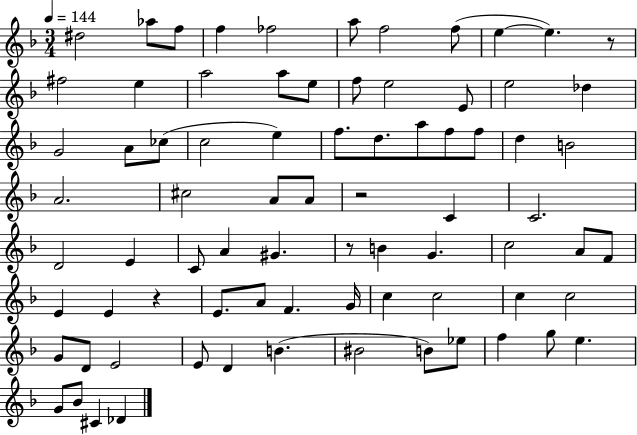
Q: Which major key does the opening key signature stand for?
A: F major